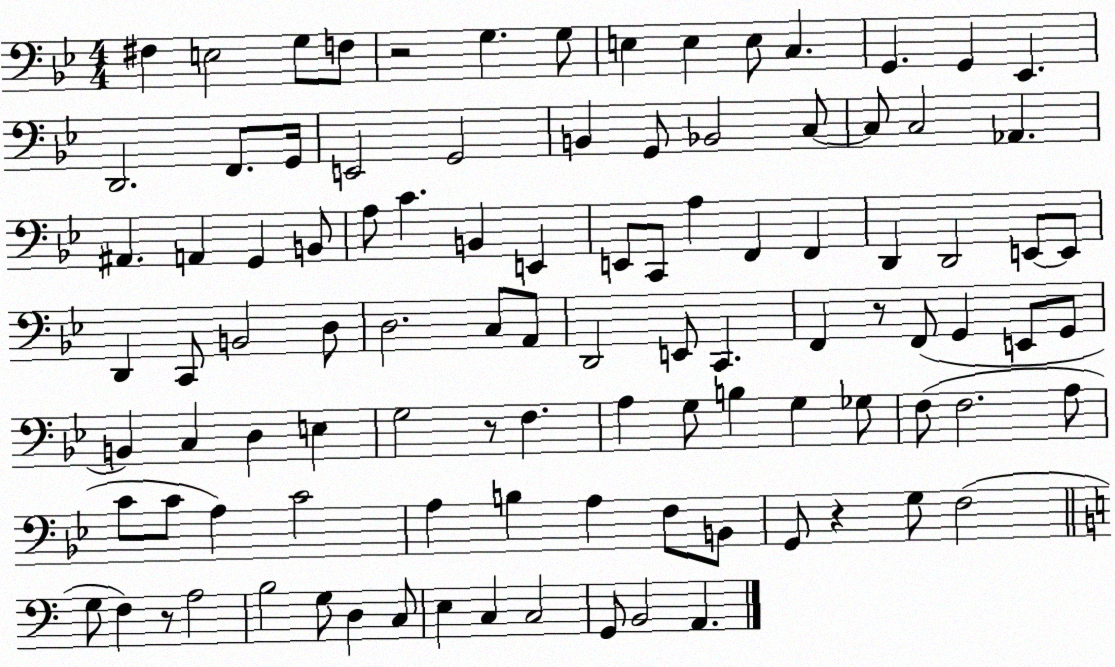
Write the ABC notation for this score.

X:1
T:
M:4/4
L:1/8
K:Bb clef=bass
^F,2 =E,4 G, =F, | z4 G,3 G, | =E,2 =E,2 =E, C,3 | G,,3 G,,2 E,,3 |
D,,6 F,,3/2 G,,/2 | =E,,4 G,,4 | =B,,2 G,, _B,,4 C,- | C, C,4 _A,,3 |
^A,,3 =A,,2 G,,2 =B,, | A, C3 =B,,2 =E,,2 | =E,, C,, A,2 F,,2 F,,2 | D,,2 D,,4 =E,,- =E,, |
D,,2 C,, =B,,4 D, | D,6 C, A,, | D,,4 =E,, C,,3 | F,,2 z (F,, G,,2 =E,, G,, |
=B,,2) C,2 D,2 =E,2 | G,4 z F,3 | A,2 G, =B,2 G,2 _G, | (F, F,6 A, |
C C A,2) C4 | A,2 =B,2 A,2 F, =B,, | G,, z2 G, (F,4 ||
K:C clef=bass
G, F,2) z A,4 | B,4 G, D,2 C, | E,2 C,2 C,4 | G,, B,,4 A,,3 |]